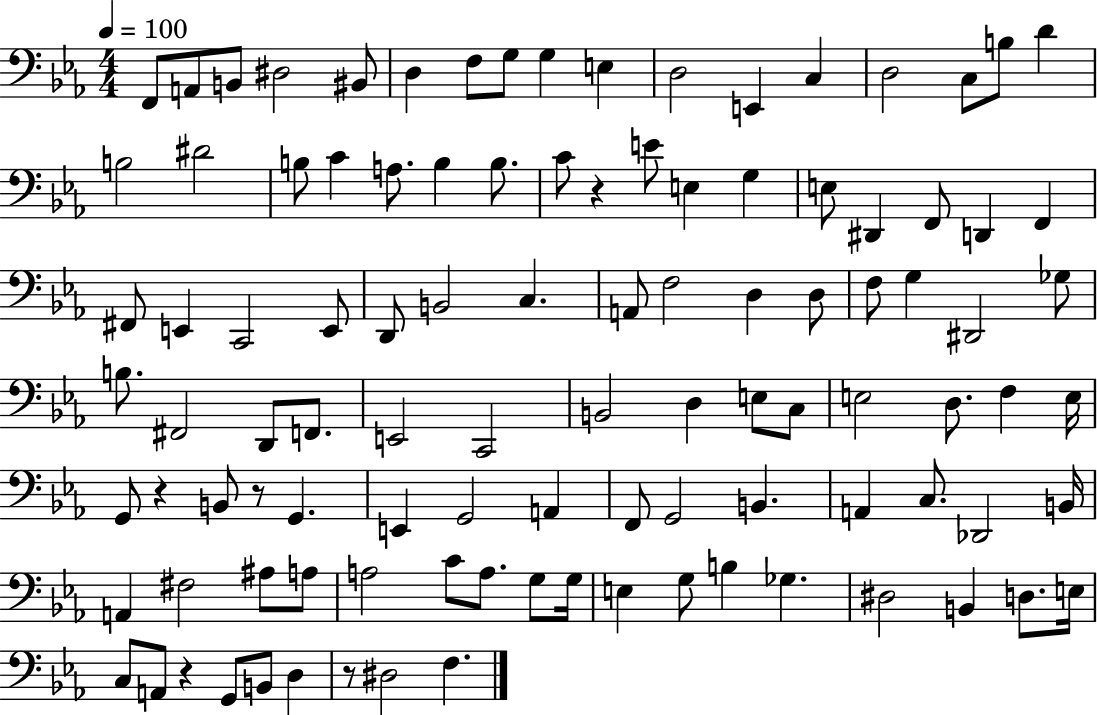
F2/e A2/e B2/e D#3/h B#2/e D3/q F3/e G3/e G3/q E3/q D3/h E2/q C3/q D3/h C3/e B3/e D4/q B3/h D#4/h B3/e C4/q A3/e. B3/q B3/e. C4/e R/q E4/e E3/q G3/q E3/e D#2/q F2/e D2/q F2/q F#2/e E2/q C2/h E2/e D2/e B2/h C3/q. A2/e F3/h D3/q D3/e F3/e G3/q D#2/h Gb3/e B3/e. F#2/h D2/e F2/e. E2/h C2/h B2/h D3/q E3/e C3/e E3/h D3/e. F3/q E3/s G2/e R/q B2/e R/e G2/q. E2/q G2/h A2/q F2/e G2/h B2/q. A2/q C3/e. Db2/h B2/s A2/q F#3/h A#3/e A3/e A3/h C4/e A3/e. G3/e G3/s E3/q G3/e B3/q Gb3/q. D#3/h B2/q D3/e. E3/s C3/e A2/e R/q G2/e B2/e D3/q R/e D#3/h F3/q.